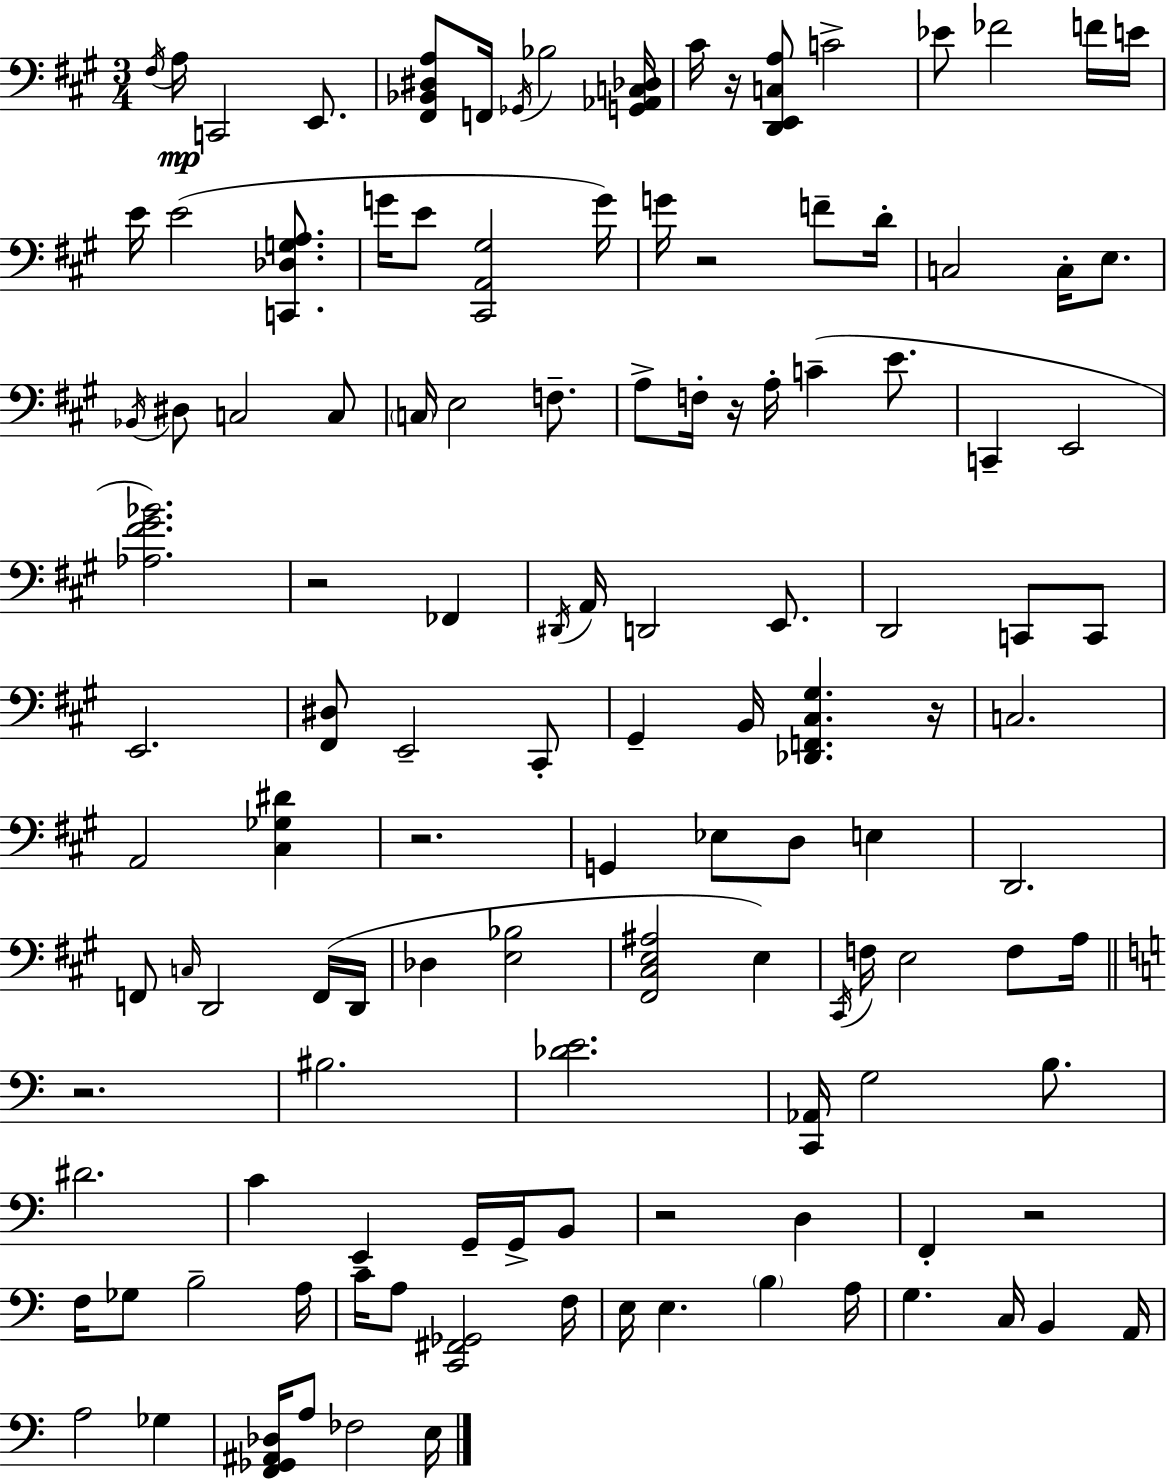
{
  \clef bass
  \numericTimeSignature
  \time 3/4
  \key a \major
  \acciaccatura { fis16 }\mp a16 c,2 e,8. | <fis, bes, dis a>8 f,16 \acciaccatura { ges,16 } bes2 <g, aes, c des>16 | cis'16 r16 <d, e, c a>8 c'2-> | ees'8 fes'2 f'16 e'16 | \break e'16 e'2( <c, des g a>8. | g'16 e'8 <cis, a, gis>2 g'16) | g'16 r2 f'8-- d'16-. | c2 c16-. e8. | \break \acciaccatura { bes,16 } dis8 c2 c8 | \parenthesize c16 e2 f8.-- | a8-> f16-. r16 a16-. c'4--( e'8. | c,4-- e,2 | \break <aes fis' gis' bes'>2.) | r2 fes,4 | \acciaccatura { dis,16 } a,16 d,2 e,8. | d,2 c,8 c,8 | \break e,2. | <fis, dis>8 e,2-- cis,8-. | gis,4-- b,16 <des, f, cis gis>4. r16 | c2. | \break a,2 <cis ges dis'>4 | r2. | g,4 ees8 d8 e4 | d,2. | \break f,8 \grace { c16 } d,2 f,16( d,16 | des4 <e bes>2 | <fis, cis e ais>2 e4) | \acciaccatura { cis,16 } f16 e2 f8 a16 | \break \bar "||" \break \key c \major r2. | bis2. | <des' e'>2. | <c, aes,>16 g2 b8. | \break dis'2. | c'4 e,4-- g,16-- g,16-> b,8 | r2 d4 | f,4-. r2 | \break f16 ges8 b2-- a16 | c'16 a8 <c, fis, ges,>2 f16 | e16 e4. \parenthesize b4 a16 | g4. c16 b,4 a,16 | \break a2 ges4 | <f, ges, ais, des>16 a8 fes2 e16 | \bar "|."
}